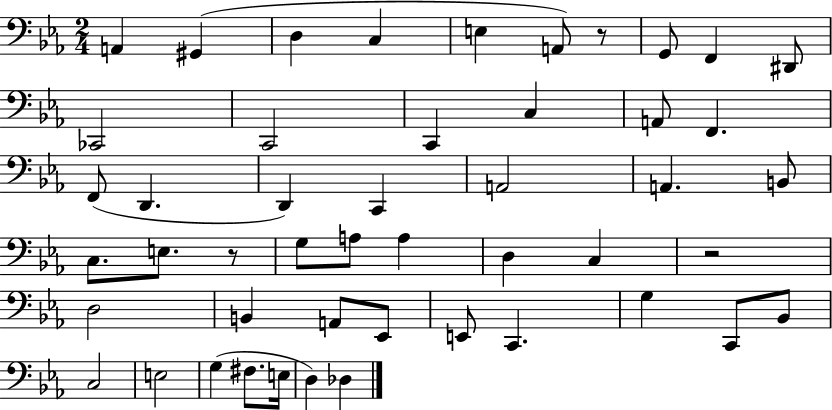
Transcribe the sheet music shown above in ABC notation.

X:1
T:
M:2/4
L:1/8
K:Eb clef=bass
=A,,2 (^G,,2 | D,2 C,2 | =E,2 =A,,) z | G,, F,,2 ^D,, |
_C,,4 | C,,4 | C,,2 C,2 | =A,, F,,3 |
(F,, D,,3 | D,,2) C,,2 | =A,,4 | =A,,3 =B,, |
C,3/2 =E,3/2 z | G, =A, =A,2 | D,2 C,2 | z4 |
D,4 | =B,,2 =A,, E,, | =E,, C,,3 | G,2 C,, B,, |
C,4 | =E,4 | (G,2 ^F,3/2 =E,/2 | D,2) _D,2 |]